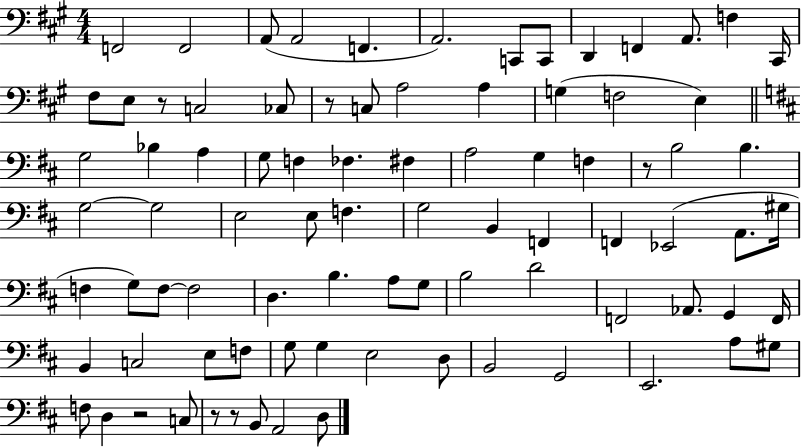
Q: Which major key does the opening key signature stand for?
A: A major